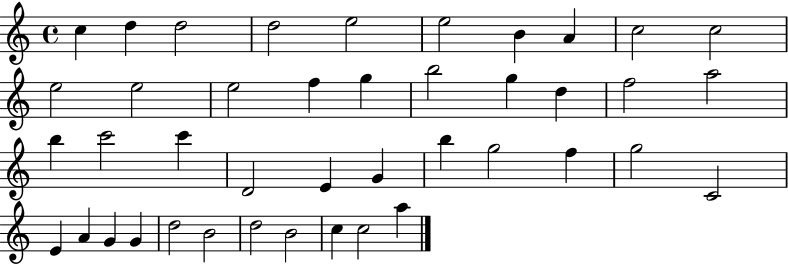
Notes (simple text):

C5/q D5/q D5/h D5/h E5/h E5/h B4/q A4/q C5/h C5/h E5/h E5/h E5/h F5/q G5/q B5/h G5/q D5/q F5/h A5/h B5/q C6/h C6/q D4/h E4/q G4/q B5/q G5/h F5/q G5/h C4/h E4/q A4/q G4/q G4/q D5/h B4/h D5/h B4/h C5/q C5/h A5/q